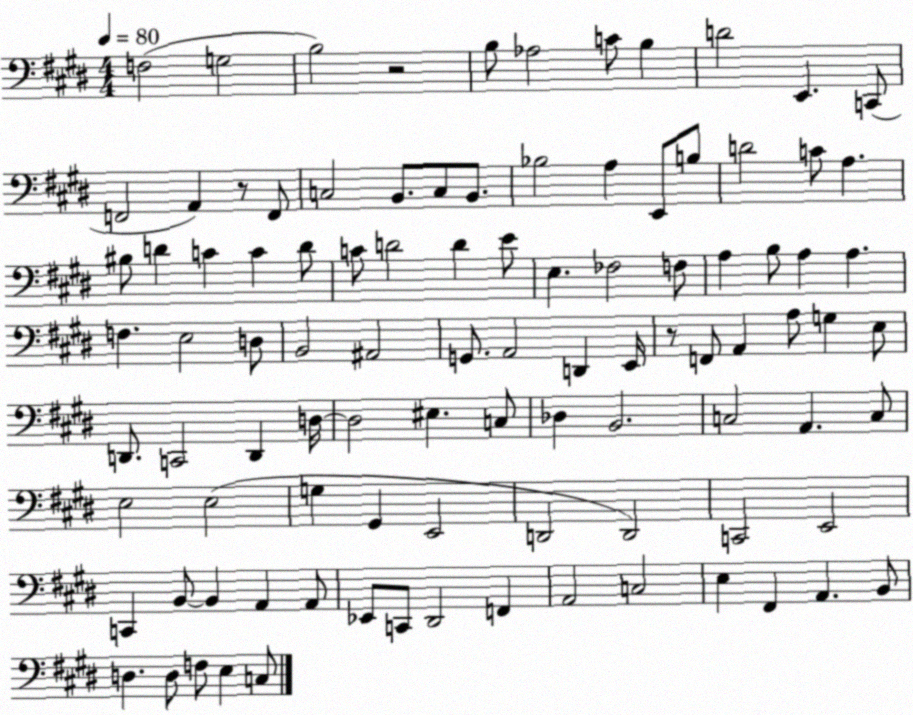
X:1
T:
M:4/4
L:1/8
Q:1/4=80
K:E clef=bass
(=F,4 =G,4 | B,4) z4 | B, _A,4 =C B,2 | =D4 E,,3 (=C,, |
=F,,4 A,,2) z =F,, | =C,4 B,,3/2 =C, B,,3/2 | _B,4 A,2 E,, =B, | =D4 =C A,3 |
^B, =D2 =C2 =C2 =D | =C =D4 =D2 E | E,3 _F,4 =F, | A,2 B, A,2 A,3 |
=F,3 E,4 =D, | B,,4 ^A,,4 | =G,,3/2 A,,4 =D,,2 E,,/2 | z =F,, A,,2 A, =G,2 E, |
=D,,3/2 =C,,4 =D,,2 =D,/2- | =D,4 ^E,3 =C, | _D,2 B,,6 | =C,4 A,,3 =C, |
E,4 (E,4 | =G,2 ^G,,2 E,,4 | =D,,4 =D,,4) | =C,,4 E,,4 |
=C,,2 B,,- B,,2 A,,2 A,, | _E,, =C,, D,,4 =F,,2 | A,,4 =C,4 | E,2 F,,2 A,,3 B,, |
=D,3 =D, =F, E,2 =C, |]